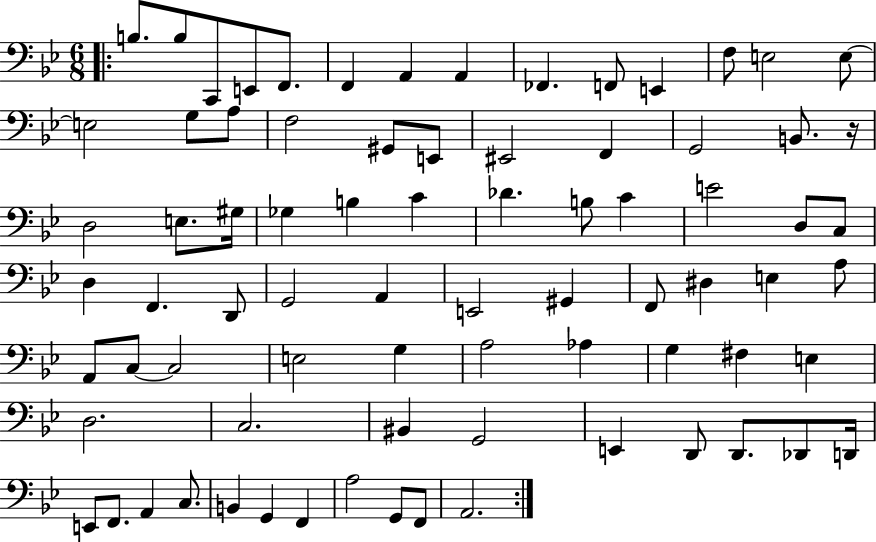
B3/e. B3/e C2/e E2/e F2/e. F2/q A2/q A2/q Fb2/q. F2/e E2/q F3/e E3/h E3/e E3/h G3/e A3/e F3/h G#2/e E2/e E#2/h F2/q G2/h B2/e. R/s D3/h E3/e. G#3/s Gb3/q B3/q C4/q Db4/q. B3/e C4/q E4/h D3/e C3/e D3/q F2/q. D2/e G2/h A2/q E2/h G#2/q F2/e D#3/q E3/q A3/e A2/e C3/e C3/h E3/h G3/q A3/h Ab3/q G3/q F#3/q E3/q D3/h. C3/h. B#2/q G2/h E2/q D2/e D2/e. Db2/e D2/s E2/e F2/e. A2/q C3/e. B2/q G2/q F2/q A3/h G2/e F2/e A2/h.